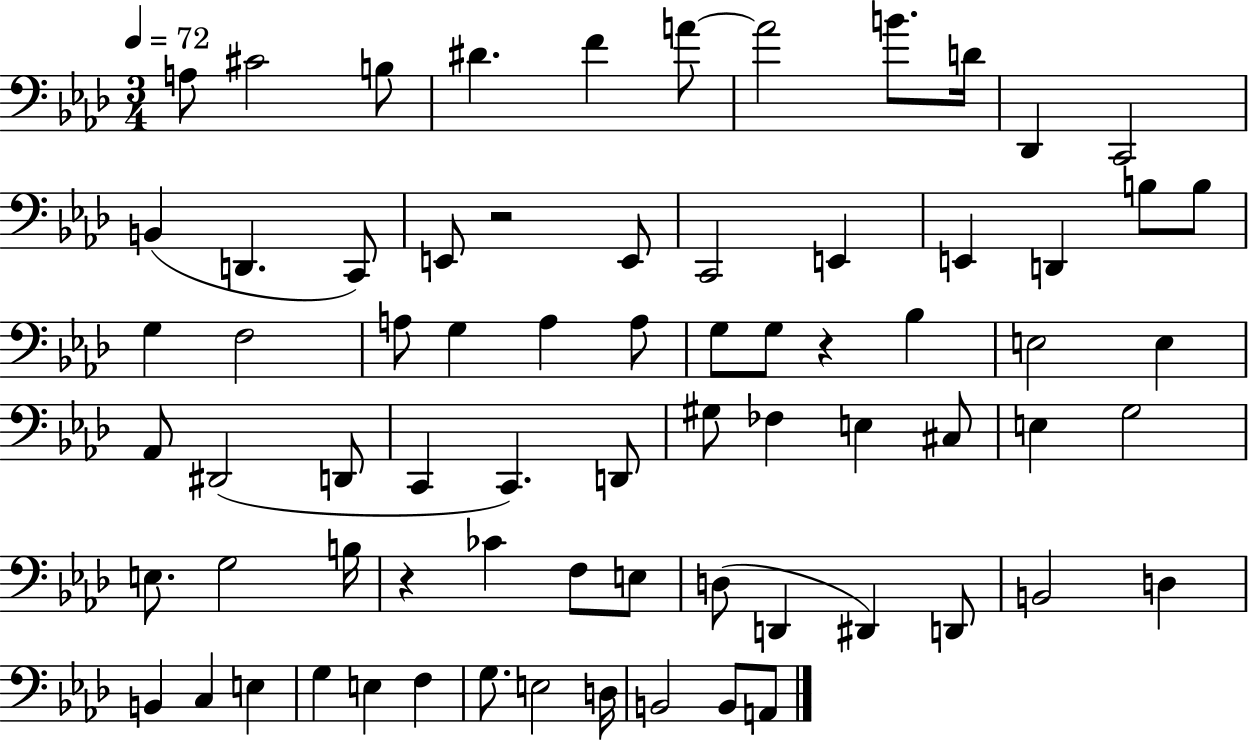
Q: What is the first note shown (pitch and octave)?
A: A3